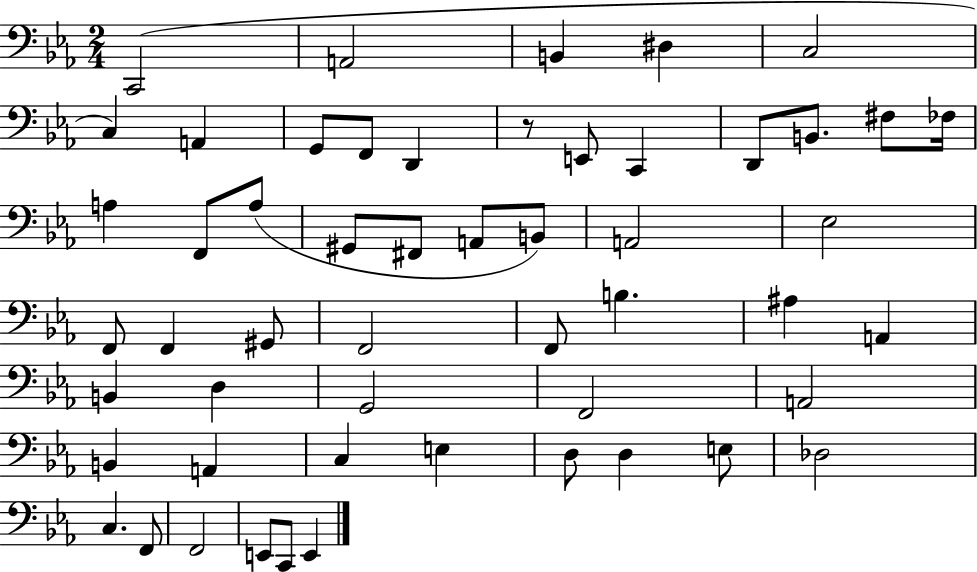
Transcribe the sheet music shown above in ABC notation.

X:1
T:
M:2/4
L:1/8
K:Eb clef=bass
(C,,4 | =A,,4 | =B,,2 ^D,2 | C,4 |
C,2) =A,,2 | G,, F,, D,,2 | z =E,, C,,2 | D,, =B,,3/2 ^F, _F,/2 |
=A,2 F,, (=A, | ^G,, ^F,, =A,, =B,,) | =A,,4 | E,4 |
F,, F,,2 ^G,, | F,,4 | F,, =B,3 | ^A,2 =A,,2 |
=B,,2 D,2 | G,,4 | F,,4 | =A,,4 |
=B,,2 =A,,2 | C,2 =E,2 | D, D,2 =E, | _D,4 |
C,3 F,, | F,,4 | =E,, C,, =E,,2 |]